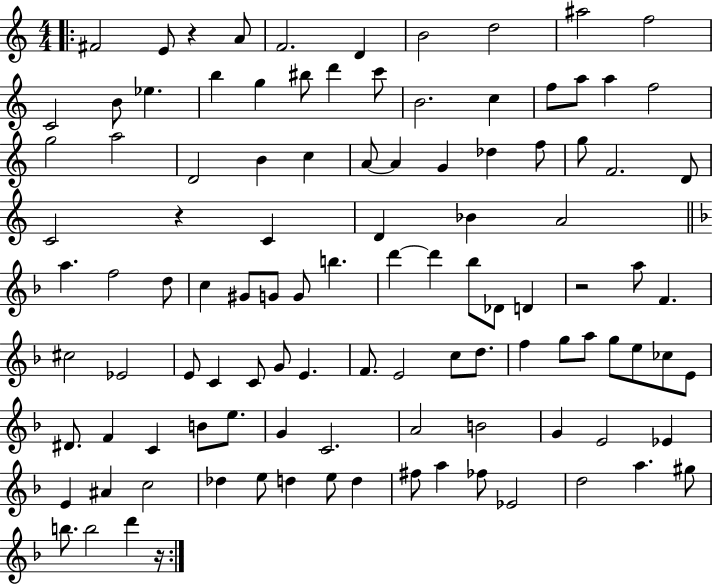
{
  \clef treble
  \numericTimeSignature
  \time 4/4
  \key c \major
  \repeat volta 2 { \bar ".|:" fis'2 e'8 r4 a'8 | f'2. d'4 | b'2 d''2 | ais''2 f''2 | \break c'2 b'8 ees''4. | b''4 g''4 bis''8 d'''4 c'''8 | b'2. c''4 | f''8 a''8 a''4 f''2 | \break g''2 a''2 | d'2 b'4 c''4 | a'8~ a'4 g'4 des''4 f''8 | g''8 f'2. d'8 | \break c'2 r4 c'4 | d'4 bes'4 a'2 | \bar "||" \break \key d \minor a''4. f''2 d''8 | c''4 gis'8 g'8 g'8 b''4. | d'''4~ d'''4 bes''8 des'8 d'4 | r2 a''8 f'4. | \break cis''2 ees'2 | e'8 c'4 c'8 g'8 e'4. | f'8. e'2 c''8 d''8. | f''4 g''8 a''8 g''8 e''8 ces''8 e'8 | \break dis'8. f'4 c'4 b'8 e''8. | g'4 c'2. | a'2 b'2 | g'4 e'2 ees'4 | \break e'4 ais'4 c''2 | des''4 e''8 d''4 e''8 d''4 | fis''8 a''4 fes''8 ees'2 | d''2 a''4. gis''8 | \break b''8. b''2 d'''4 r16 | }
}